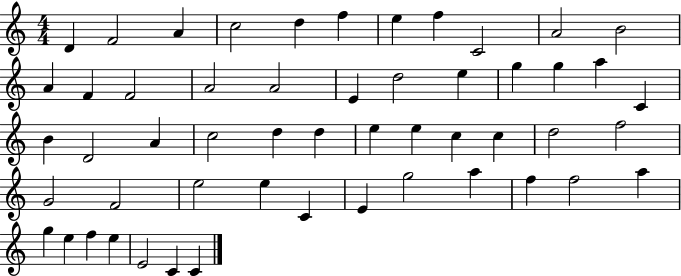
X:1
T:
M:4/4
L:1/8
K:C
D2 F4 A2 | c4 d2 f2 | e2 f2 C4 | A4 B4 |
A2 F2 F4 | A4 A4 | E2 d4 e2 | g2 g2 a2 C2 |
B2 D4 A2 | c4 d2 d2 | e2 e2 c2 c2 | d4 f4 |
G4 F4 | e4 e2 C2 | E2 g4 a2 | f2 f4 a2 |
g2 e2 f2 e2 | E4 C2 C2 |]